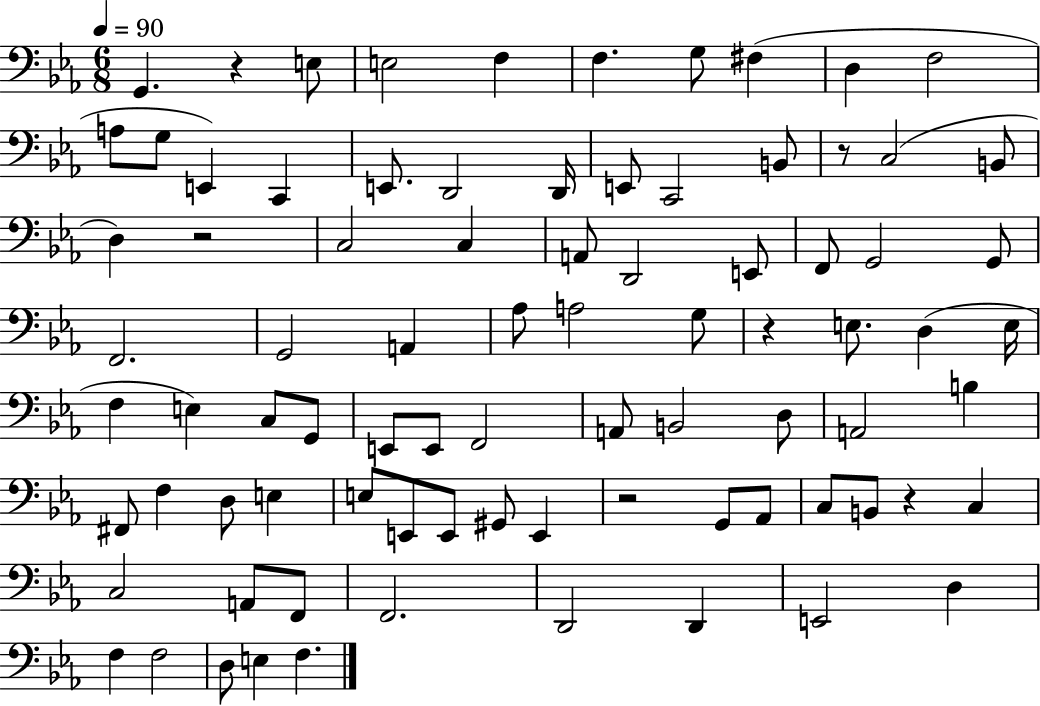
G2/q. R/q E3/e E3/h F3/q F3/q. G3/e F#3/q D3/q F3/h A3/e G3/e E2/q C2/q E2/e. D2/h D2/s E2/e C2/h B2/e R/e C3/h B2/e D3/q R/h C3/h C3/q A2/e D2/h E2/e F2/e G2/h G2/e F2/h. G2/h A2/q Ab3/e A3/h G3/e R/q E3/e. D3/q E3/s F3/q E3/q C3/e G2/e E2/e E2/e F2/h A2/e B2/h D3/e A2/h B3/q F#2/e F3/q D3/e E3/q E3/e E2/e E2/e G#2/e E2/q R/h G2/e Ab2/e C3/e B2/e R/q C3/q C3/h A2/e F2/e F2/h. D2/h D2/q E2/h D3/q F3/q F3/h D3/e E3/q F3/q.